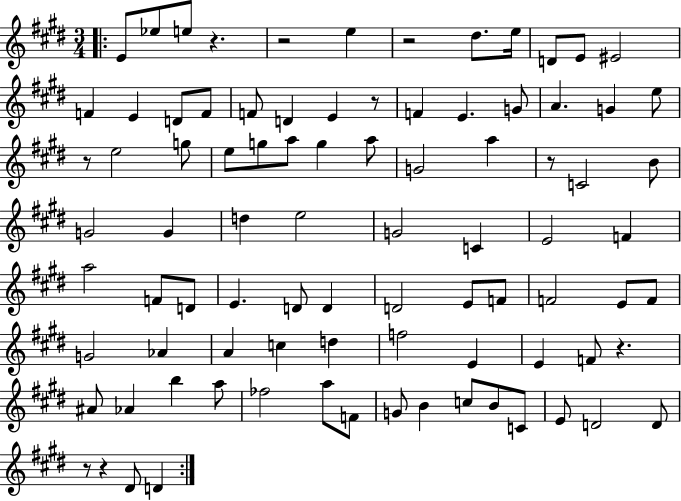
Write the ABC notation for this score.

X:1
T:
M:3/4
L:1/8
K:E
|: E _e =e z3 | z4 e2 | z4 d3/2 e/2 | =D E ^E4 |
=F2 E2 =D =F | =F =D2 E2 z | =F2 E3 =G | A3 =G2 e |
z e4 =g | e =g a =g2 a | =G4 a2 | z =C4 B |
=G4 =G2 | =d2 e4 | =G4 =C2 | E4 =F2 |
a4 =F =D | E3 =D =D2 | =D4 E =F | =F4 E =F |
=G4 _A2 | A2 =c2 =d2 | =f4 E2 | E2 =F z3 |
^A _A2 b2 =a | _f4 a =F | =G B2 =c B =C | E =D4 =D |
z z2 D =D2 :|